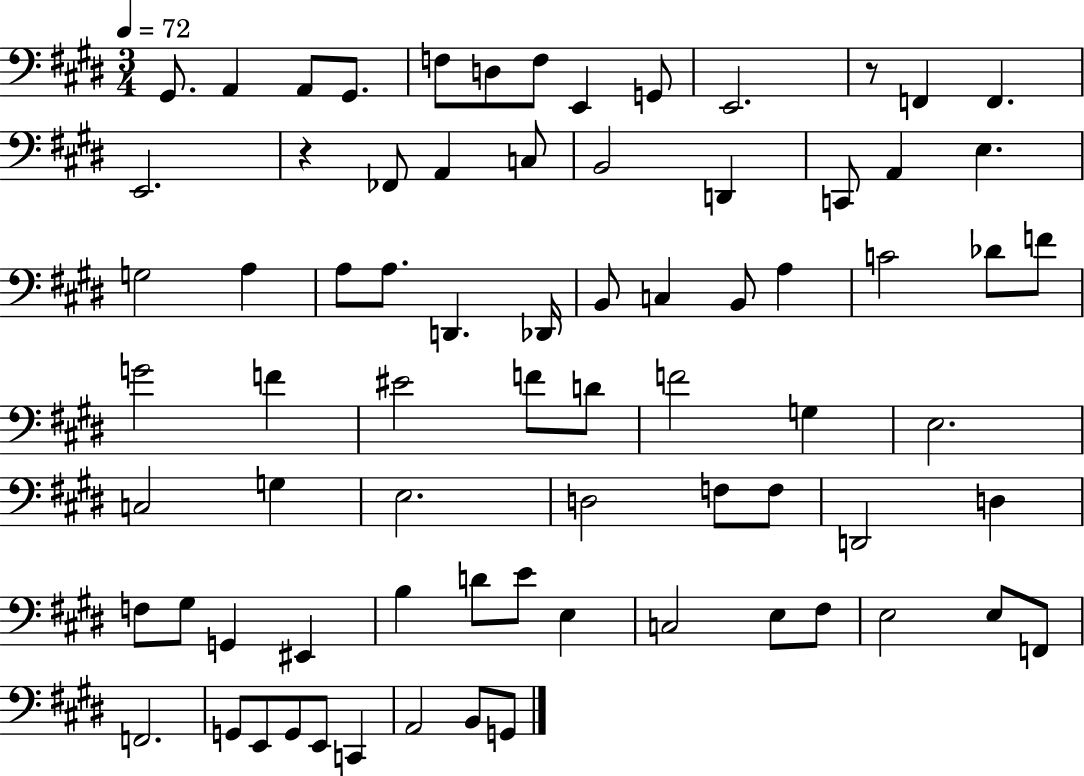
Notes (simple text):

G#2/e. A2/q A2/e G#2/e. F3/e D3/e F3/e E2/q G2/e E2/h. R/e F2/q F2/q. E2/h. R/q Fb2/e A2/q C3/e B2/h D2/q C2/e A2/q E3/q. G3/h A3/q A3/e A3/e. D2/q. Db2/s B2/e C3/q B2/e A3/q C4/h Db4/e F4/e G4/h F4/q E#4/h F4/e D4/e F4/h G3/q E3/h. C3/h G3/q E3/h. D3/h F3/e F3/e D2/h D3/q F3/e G#3/e G2/q E#2/q B3/q D4/e E4/e E3/q C3/h E3/e F#3/e E3/h E3/e F2/e F2/h. G2/e E2/e G2/e E2/e C2/q A2/h B2/e G2/e